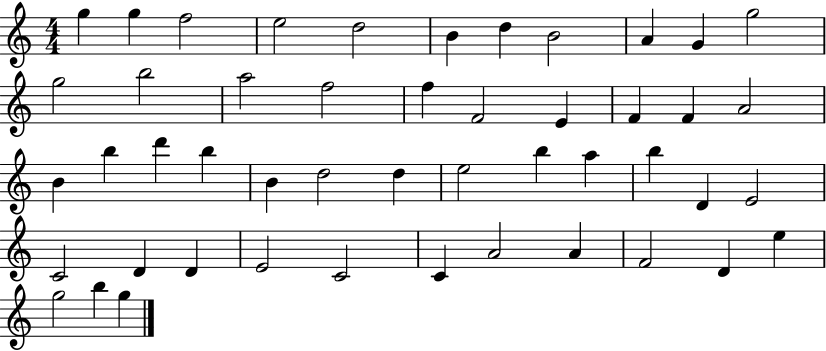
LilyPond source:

{
  \clef treble
  \numericTimeSignature
  \time 4/4
  \key c \major
  g''4 g''4 f''2 | e''2 d''2 | b'4 d''4 b'2 | a'4 g'4 g''2 | \break g''2 b''2 | a''2 f''2 | f''4 f'2 e'4 | f'4 f'4 a'2 | \break b'4 b''4 d'''4 b''4 | b'4 d''2 d''4 | e''2 b''4 a''4 | b''4 d'4 e'2 | \break c'2 d'4 d'4 | e'2 c'2 | c'4 a'2 a'4 | f'2 d'4 e''4 | \break g''2 b''4 g''4 | \bar "|."
}